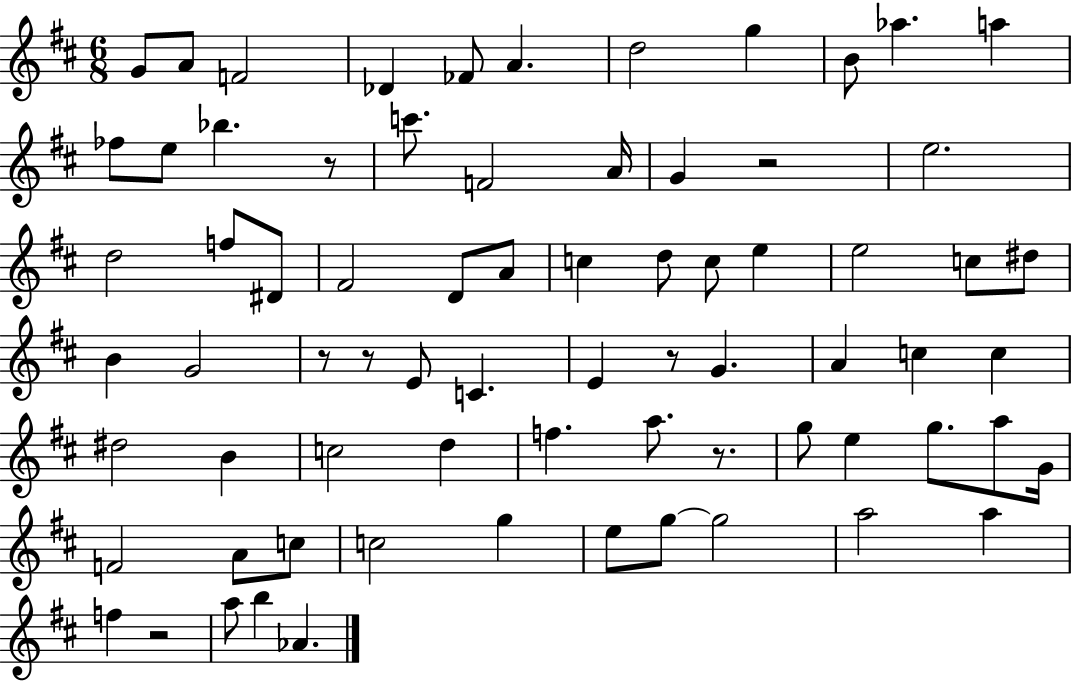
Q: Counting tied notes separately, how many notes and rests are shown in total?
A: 73